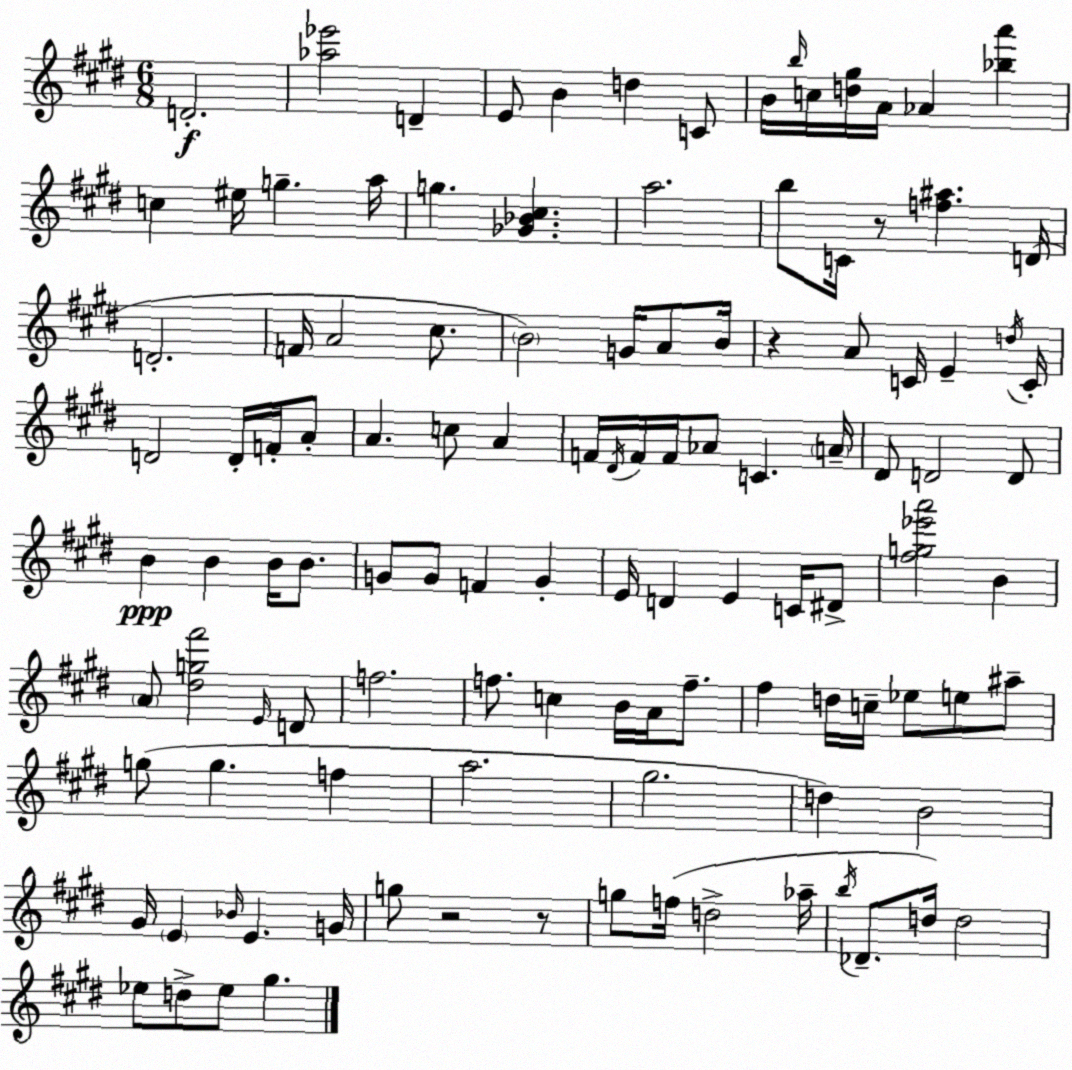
X:1
T:
M:6/8
L:1/8
K:E
!f!.=D6 | [_a_e']4 !tenuto!=D2 | E B2 =d2 =C | B/2 {b/2} =c/2 [=dg]/2 A/2 _A2 [_b=a']2 |
=c2 ^e/2 !tenuto!=g3 a/2 | =g3 [_G_Bc]3 | a6 | b =C/2 z [=f^a]3 (=D/2 |
.=D6 | =F/2 A4 c3/2 | B4) =G/2 A B/2 | z2 A =C/2 !tenuto!E2 {/=d/2} .=C/2 |
=D4 .=D/2 .=F/2 .A | A3 =c A2 | =F/2 {/D/2} =F/2 =F/2 _A =C3 !tenuto!=A/2 | D =D4 =D |
!ppp!B2 B2 B/2 B3/2 | =G =G =F2 .=G2 | E/2 =D2 E2 =C/2 !accent!^D | [f=g_e'a']4 B2 |
A [d=gf']4 {E/2} =D | =f6 | =f3/2 =c2 B/2 A/2 !tenuto!=f3/2 | f2 =d/2 !tenuto!=c/2 _e =e !tenuto!^a |
(=g =g3 =f2 | a6 | g6 | =d2) B4 |
G/2 E2 {_B/2} E3 =G/2 | =g z4 z | =g (=f/2 !accent!=d4 !tenuto!_a/2 | {/b/2} !tenuto!_D3/2 =d/2) =d4 |
_e !accent!=d _e g3 |]